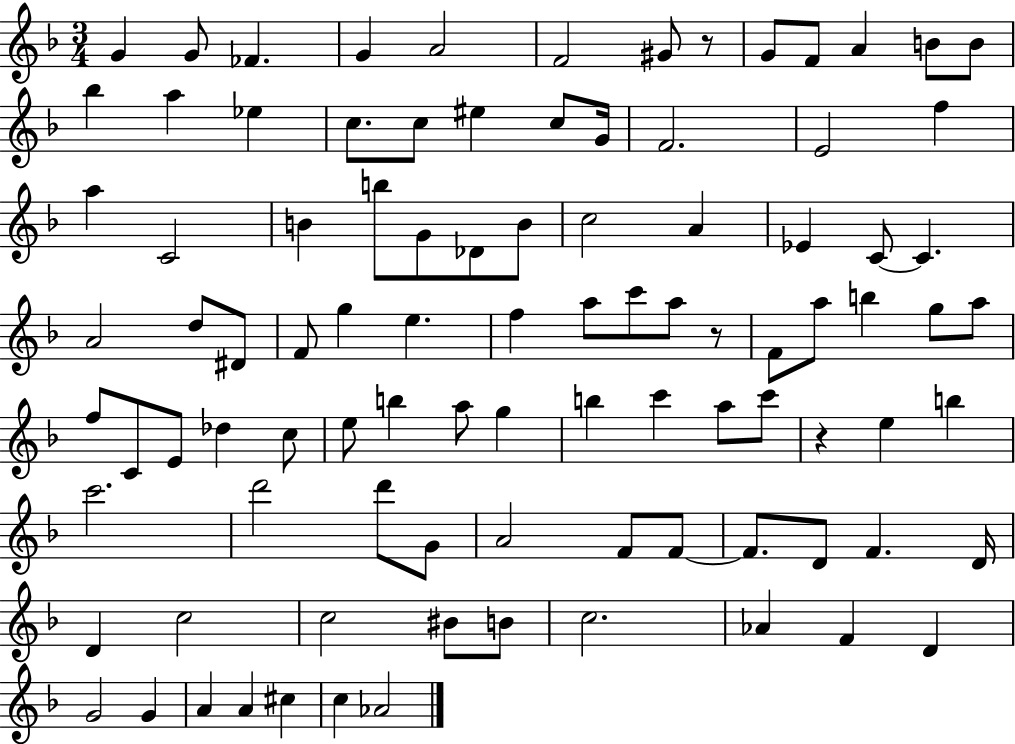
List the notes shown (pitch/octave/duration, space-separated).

G4/q G4/e Fb4/q. G4/q A4/h F4/h G#4/e R/e G4/e F4/e A4/q B4/e B4/e Bb5/q A5/q Eb5/q C5/e. C5/e E#5/q C5/e G4/s F4/h. E4/h F5/q A5/q C4/h B4/q B5/e G4/e Db4/e B4/e C5/h A4/q Eb4/q C4/e C4/q. A4/h D5/e D#4/e F4/e G5/q E5/q. F5/q A5/e C6/e A5/e R/e F4/e A5/e B5/q G5/e A5/e F5/e C4/e E4/e Db5/q C5/e E5/e B5/q A5/e G5/q B5/q C6/q A5/e C6/e R/q E5/q B5/q C6/h. D6/h D6/e G4/e A4/h F4/e F4/e F4/e. D4/e F4/q. D4/s D4/q C5/h C5/h B#4/e B4/e C5/h. Ab4/q F4/q D4/q G4/h G4/q A4/q A4/q C#5/q C5/q Ab4/h